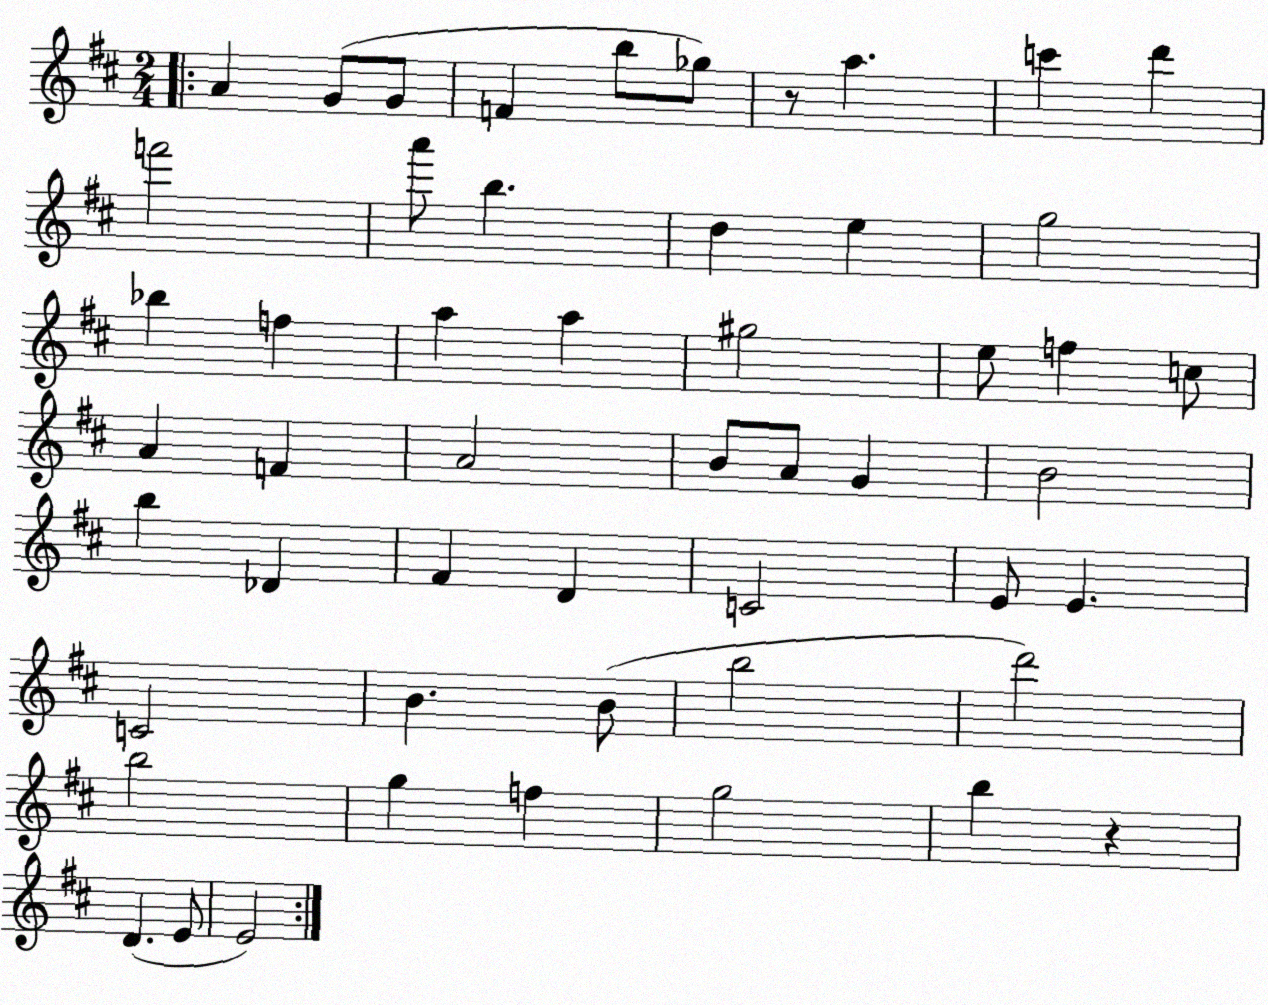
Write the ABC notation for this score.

X:1
T:
M:2/4
L:1/8
K:D
|: A2 (G G | =F2 b _g) | z a3 | =c'2 d'2 |
=f'4 | a' b3 | d2 e2 | g4 |
_b2 =f2 | a2 a2 | ^g4 | e =f2 =c |
A2 =F2 | A4 | B A G2 | B4 |
b2 _D2 | F2 D2 | =C4 | E E3 |
=C4 | B3 (B | b4 | d'4) |
b4 | g2 =f2 | g4 | b2 z2 |
(D3 E | E4) :|